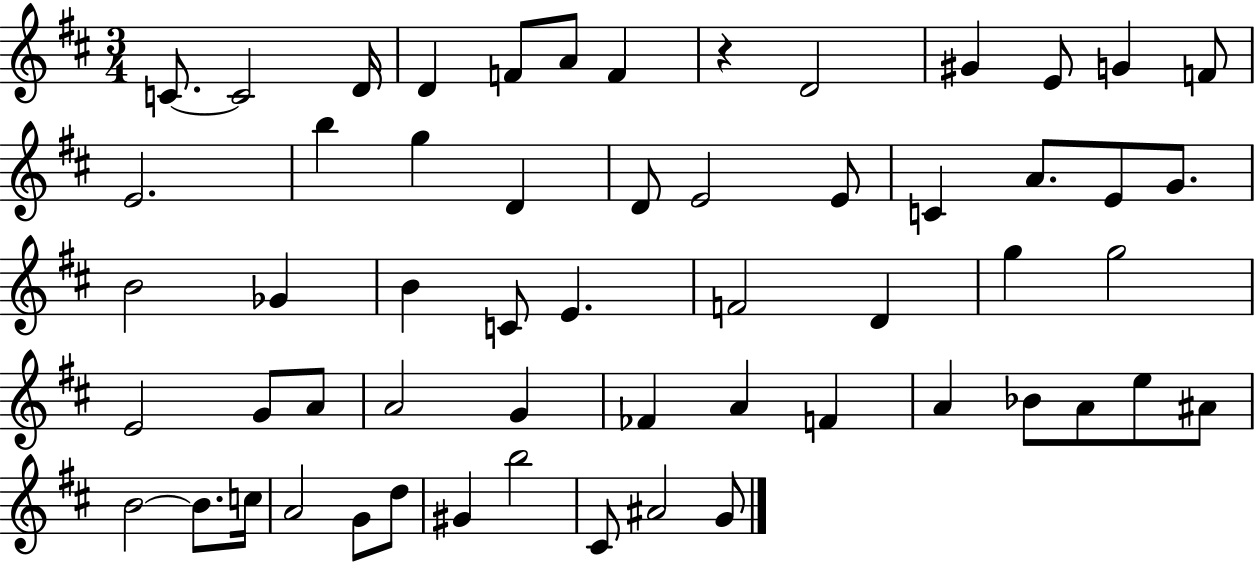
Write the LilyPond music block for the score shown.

{
  \clef treble
  \numericTimeSignature
  \time 3/4
  \key d \major
  c'8.~ c'2 d'16 | d'4 f'8 a'8 f'4 | r4 d'2 | gis'4 e'8 g'4 f'8 | \break e'2. | b''4 g''4 d'4 | d'8 e'2 e'8 | c'4 a'8. e'8 g'8. | \break b'2 ges'4 | b'4 c'8 e'4. | f'2 d'4 | g''4 g''2 | \break e'2 g'8 a'8 | a'2 g'4 | fes'4 a'4 f'4 | a'4 bes'8 a'8 e''8 ais'8 | \break b'2~ b'8. c''16 | a'2 g'8 d''8 | gis'4 b''2 | cis'8 ais'2 g'8 | \break \bar "|."
}